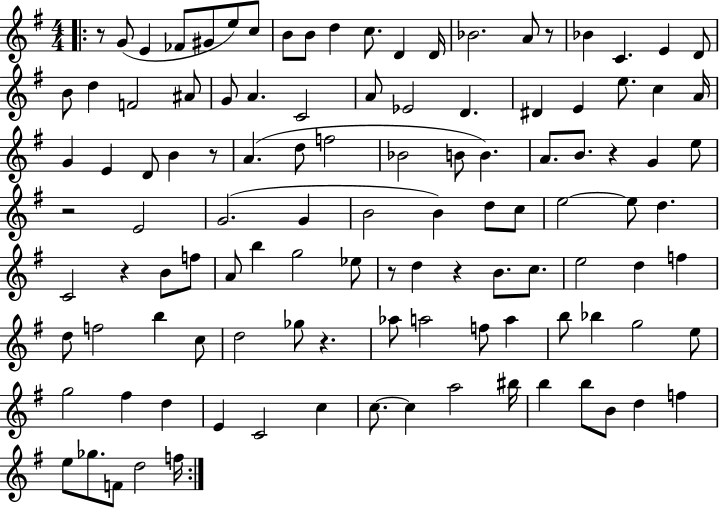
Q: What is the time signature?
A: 4/4